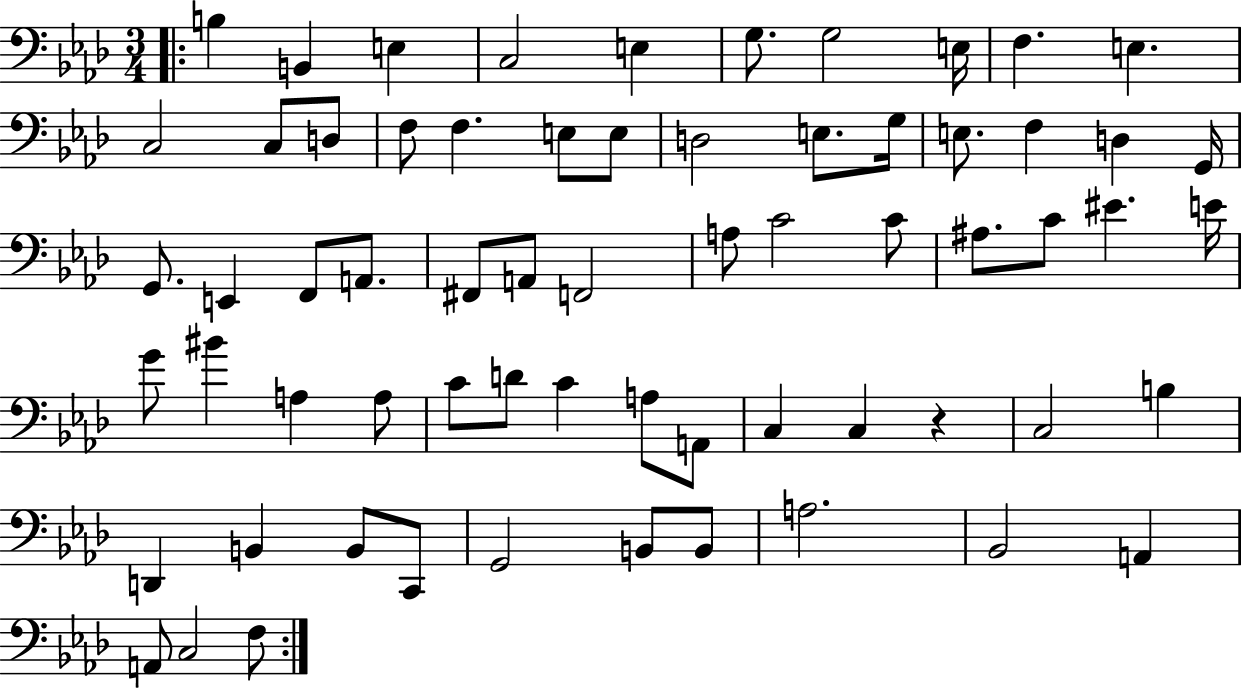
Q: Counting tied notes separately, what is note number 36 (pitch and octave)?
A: C4